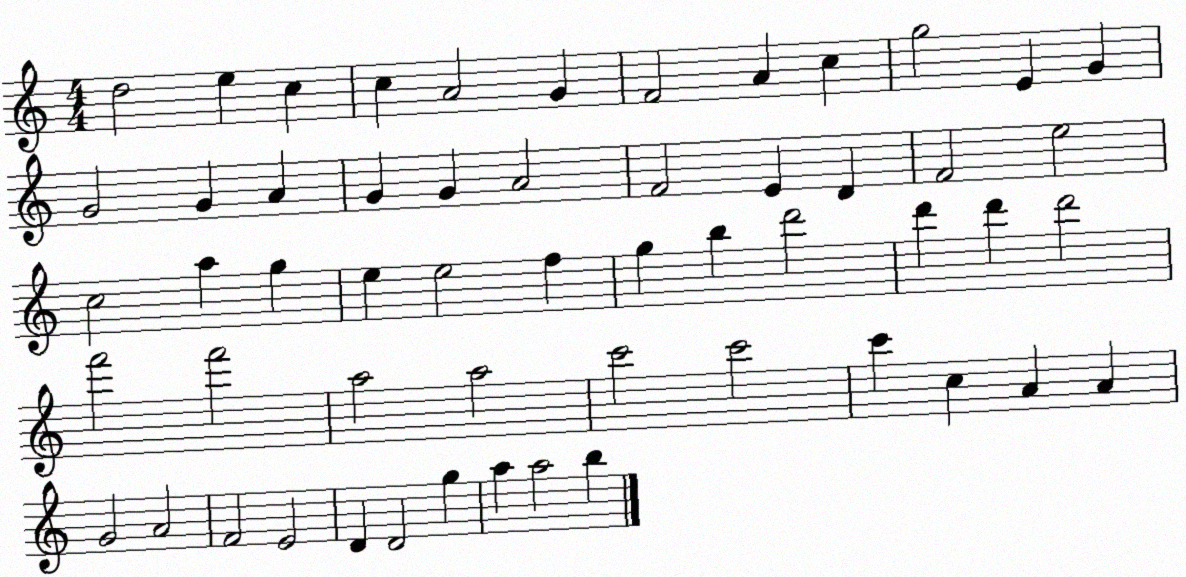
X:1
T:
M:4/4
L:1/8
K:C
d4 e2 c2 | c2 A4 G2 | F4 A2 c2 | g4 E2 G2 |
G4 G2 A2 | G2 G2 A4 | F4 E2 D2 | F4 e4 |
c4 a2 g2 | e2 e4 f2 | g2 b2 d'4 | d'2 d'2 d'4 |
f'4 f'4 | a4 a4 | c'4 c'4 | c'2 c2 A2 A2 |
G4 A4 | F4 E4 | D2 D4 g2 | a2 a4 b2 |]